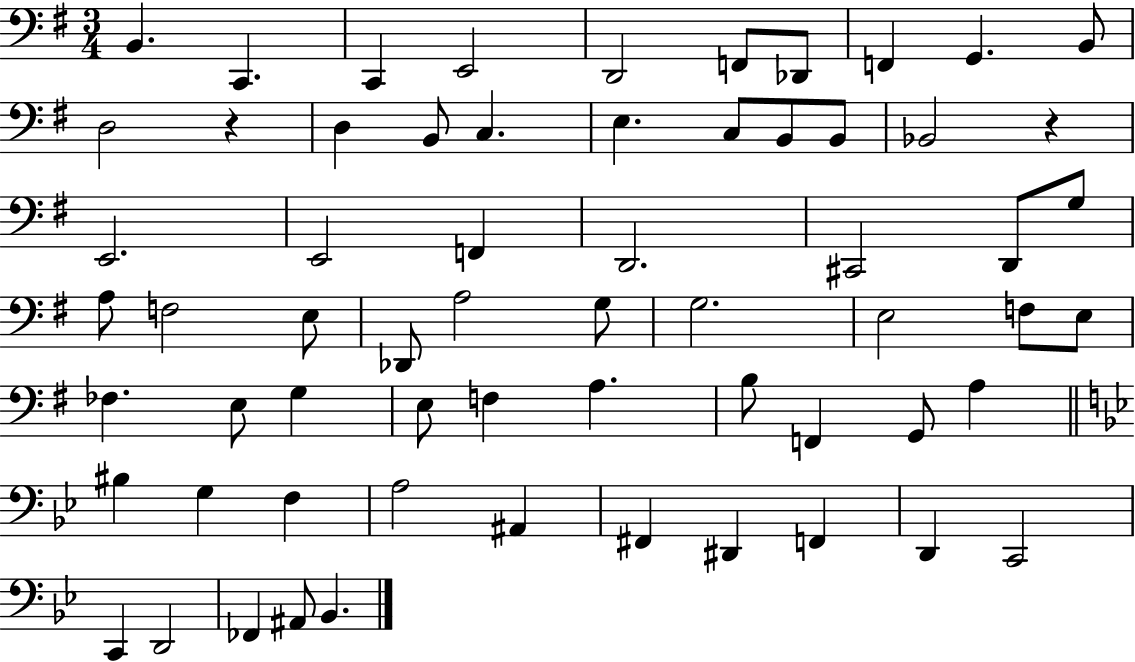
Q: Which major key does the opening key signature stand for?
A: G major